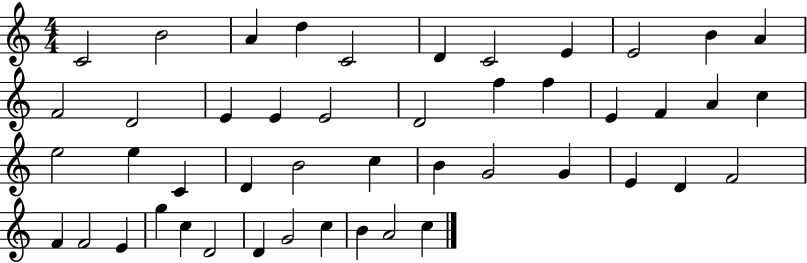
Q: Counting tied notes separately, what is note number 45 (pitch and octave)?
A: B4